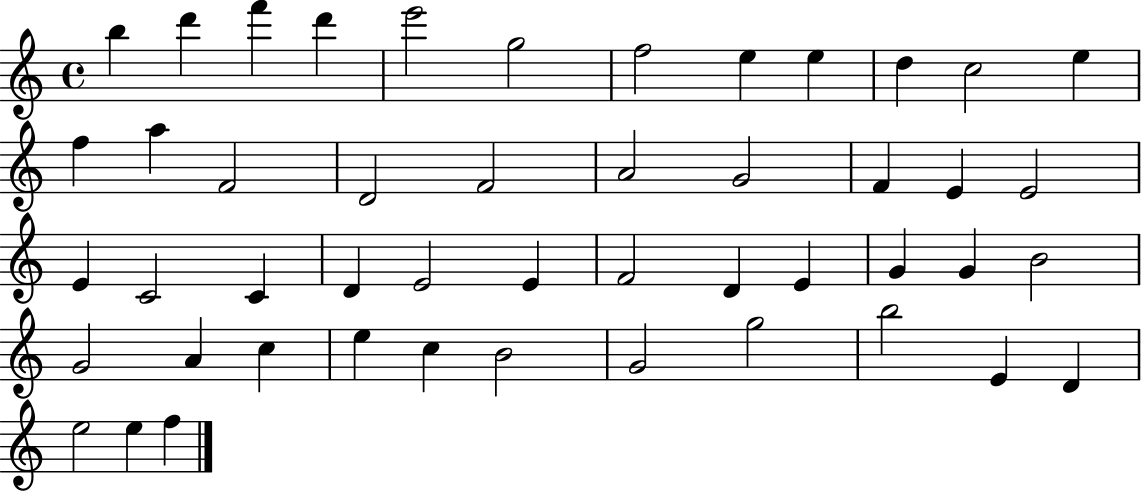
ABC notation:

X:1
T:
M:C
L:1/8
K:C
b2 d'2 f'2 d'2 | e'4 g4 | f4 e2 e2 | d2 c4 e2 |
f2 a2 F4 | D4 F4 | A4 G4 | F2 E2 E4 |
E2 C4 C2 | D2 E4 E2 | F4 D2 E2 | G2 G2 B4 |
G4 A2 c2 | e2 c2 B4 | G4 g4 | b4 E2 D2 |
e4 e2 f2 |]